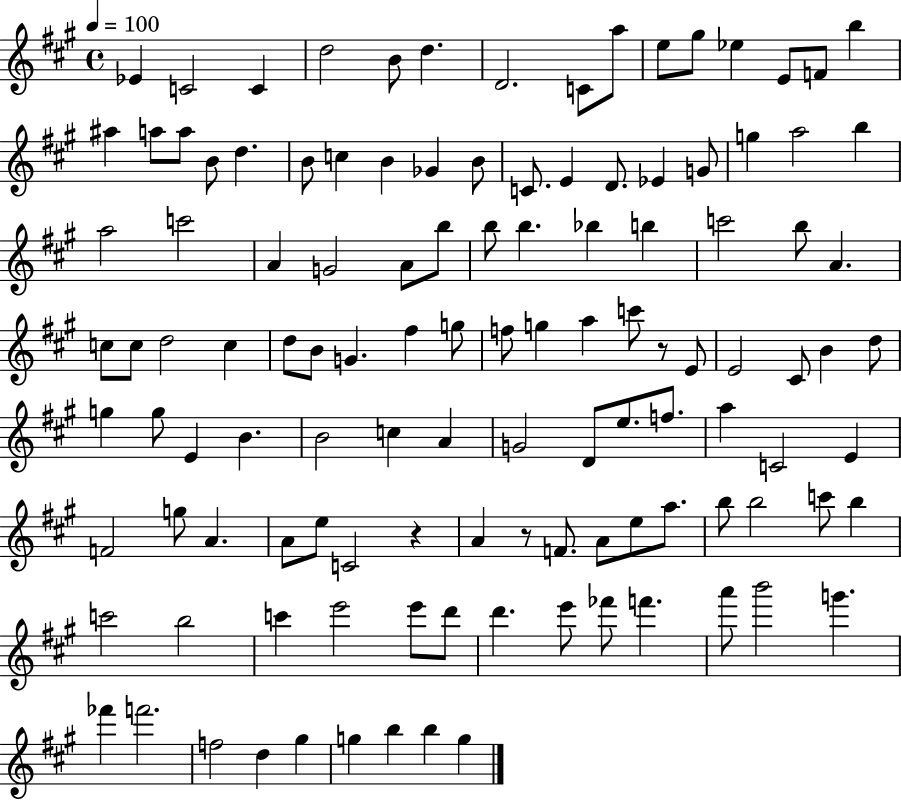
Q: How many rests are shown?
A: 3